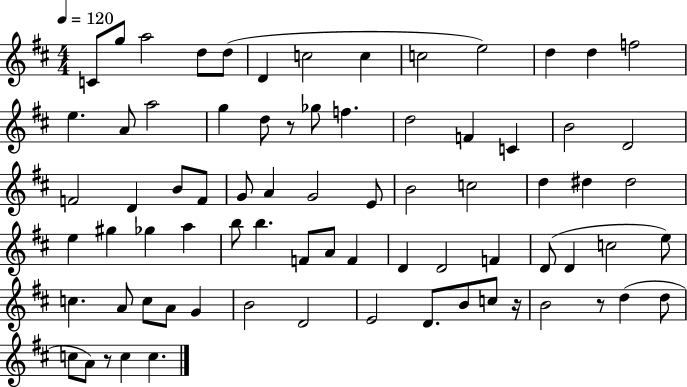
{
  \clef treble
  \numericTimeSignature
  \time 4/4
  \key d \major
  \tempo 4 = 120
  c'8 g''8 a''2 d''8 d''8( | d'4 c''2 c''4 | c''2 e''2) | d''4 d''4 f''2 | \break e''4. a'8 a''2 | g''4 d''8 r8 ges''8 f''4. | d''2 f'4 c'4 | b'2 d'2 | \break f'2 d'4 b'8 f'8 | g'8 a'4 g'2 e'8 | b'2 c''2 | d''4 dis''4 dis''2 | \break e''4 gis''4 ges''4 a''4 | b''8 b''4. f'8 a'8 f'4 | d'4 d'2 f'4 | d'8( d'4 c''2 e''8) | \break c''4. a'8 c''8 a'8 g'4 | b'2 d'2 | e'2 d'8. b'8 c''8 r16 | b'2 r8 d''4( d''8 | \break c''8 a'8) r8 c''4 c''4. | \bar "|."
}